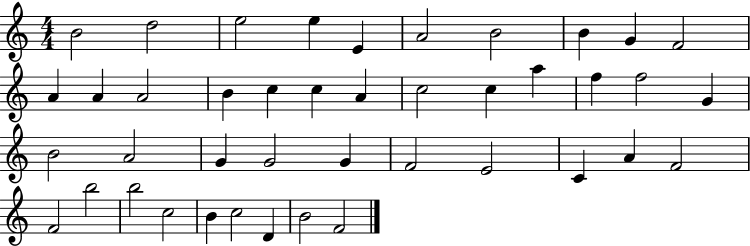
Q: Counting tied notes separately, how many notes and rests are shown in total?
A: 42